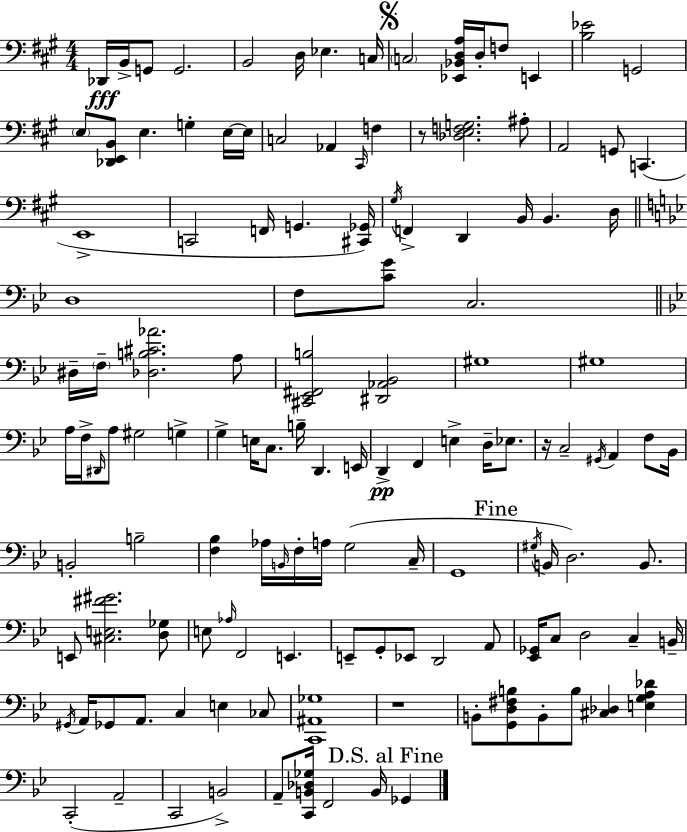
Db2/s B2/s G2/e G2/h. B2/h D3/s Eb3/q. C3/s C3/h [Eb2,Bb2,D3,A3]/s D3/s F3/e E2/q [B3,Eb4]/h G2/h E3/e [Db2,E2,B2]/e E3/q. G3/q E3/s E3/s C3/h Ab2/q {C#2/s} F3/q R/e [Db3,E3,F3,G3]/h. A#3/e A2/h G2/e C2/q. E2/w C2/h F2/s G2/q. [C#2,Gb2]/s {G#3/s} F2/q D2/q B2/s B2/q. D3/s D3/w F3/e [C4,G4]/e C3/h. D#3/s F3/s [Db3,B3,C#4,Ab4]/h. A3/e [C#2,Eb2,F#2,B3]/h [D#2,Ab2,Bb2]/h G#3/w G#3/w A3/s F3/s {D#2/s} A3/e G#3/h G3/q G3/q E3/s C3/e. B3/s D2/q. E2/s D2/q F2/q E3/q D3/s Eb3/e. R/s C3/h {G#2/s} A2/q F3/e Bb2/s B2/h B3/h [F3,Bb3]/q Ab3/s {B2/s} F3/s A3/s G3/h C3/s G2/w {G#3/s} B2/s D3/h. B2/e. E2/e [C#3,E3,F#4,G#4]/h. [D3,Gb3]/e E3/e {Ab3/s} F2/h E2/q. E2/e G2/e Eb2/e D2/h A2/e [Eb2,Gb2]/s C3/e D3/h C3/q B2/s {G#2/s} A2/s Gb2/e A2/e. C3/q E3/q Cb3/e [C2,A#2,Gb3]/w R/w B2/e [G2,D3,F#3,B3]/e B2/e B3/e [C#3,Db3]/q [E3,G3,A3,Db4]/q C2/h A2/h C2/h B2/h A2/e [C2,B2,Db3,Gb3]/s F2/h B2/s Gb2/q